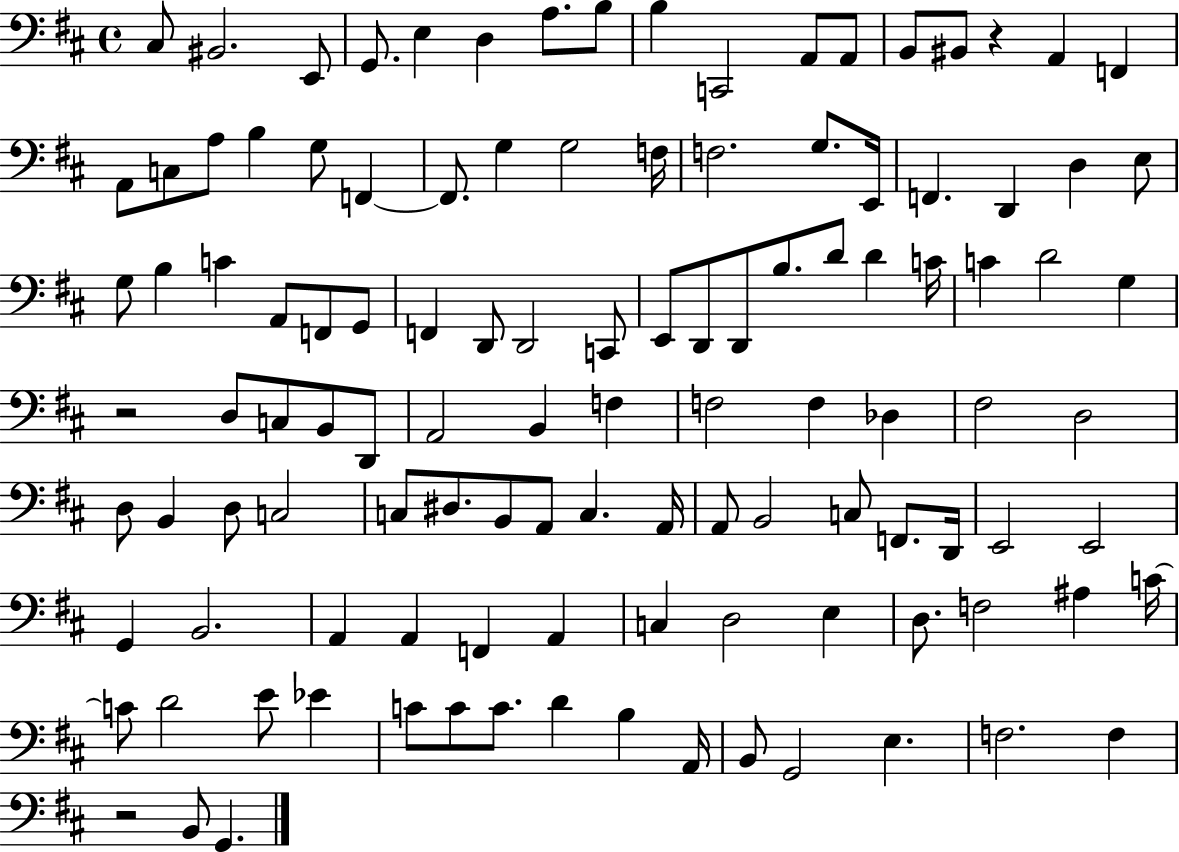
C#3/e B#2/h. E2/e G2/e. E3/q D3/q A3/e. B3/e B3/q C2/h A2/e A2/e B2/e B#2/e R/q A2/q F2/q A2/e C3/e A3/e B3/q G3/e F2/q F2/e. G3/q G3/h F3/s F3/h. G3/e. E2/s F2/q. D2/q D3/q E3/e G3/e B3/q C4/q A2/e F2/e G2/e F2/q D2/e D2/h C2/e E2/e D2/e D2/e B3/e. D4/e D4/q C4/s C4/q D4/h G3/q R/h D3/e C3/e B2/e D2/e A2/h B2/q F3/q F3/h F3/q Db3/q F#3/h D3/h D3/e B2/q D3/e C3/h C3/e D#3/e. B2/e A2/e C3/q. A2/s A2/e B2/h C3/e F2/e. D2/s E2/h E2/h G2/q B2/h. A2/q A2/q F2/q A2/q C3/q D3/h E3/q D3/e. F3/h A#3/q C4/s C4/e D4/h E4/e Eb4/q C4/e C4/e C4/e. D4/q B3/q A2/s B2/e G2/h E3/q. F3/h. F3/q R/h B2/e G2/q.